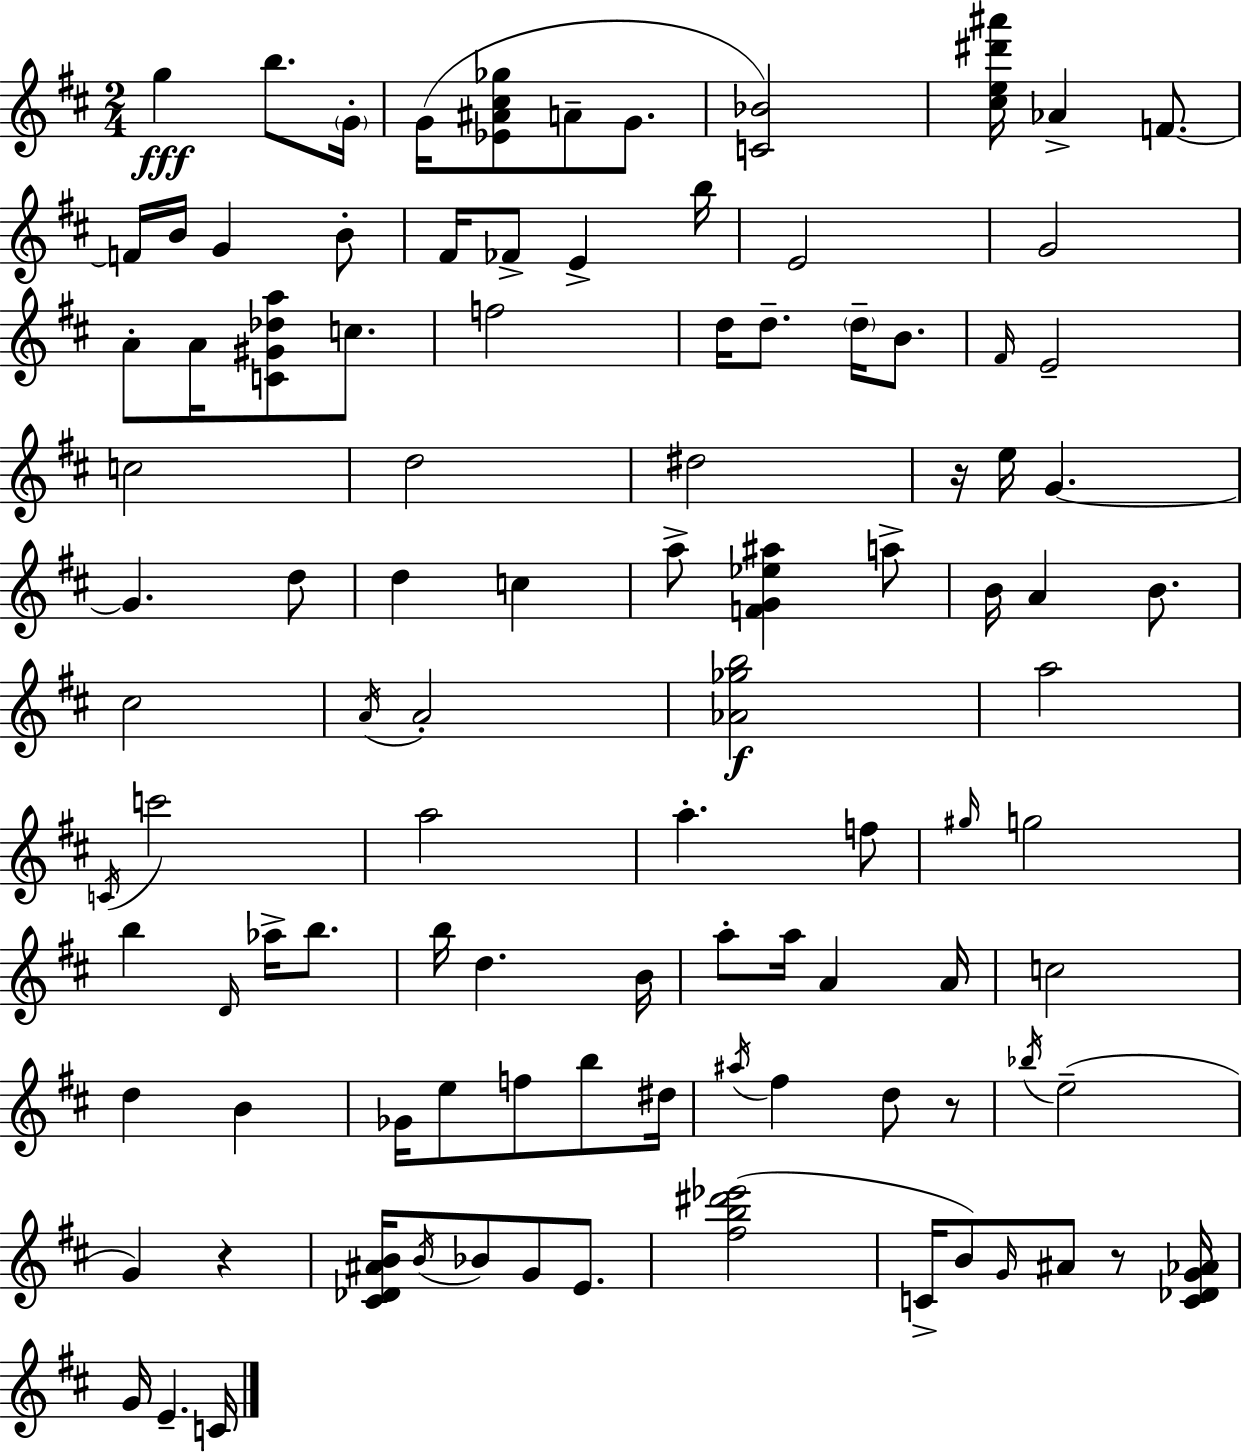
{
  \clef treble
  \numericTimeSignature
  \time 2/4
  \key d \major
  g''4\fff b''8. \parenthesize g'16-. | g'16( <ees' ais' cis'' ges''>8 a'8-- g'8. | <c' bes'>2) | <cis'' e'' dis''' ais'''>16 aes'4-> f'8.~ | \break f'16 b'16 g'4 b'8-. | fis'16 fes'8-> e'4-> b''16 | e'2 | g'2 | \break a'8-. a'16 <c' gis' des'' a''>8 c''8. | f''2 | d''16 d''8.-- \parenthesize d''16-- b'8. | \grace { fis'16 } e'2-- | \break c''2 | d''2 | dis''2 | r16 e''16 g'4.~ | \break g'4. d''8 | d''4 c''4 | a''8-> <f' g' ees'' ais''>4 a''8-> | b'16 a'4 b'8. | \break cis''2 | \acciaccatura { a'16 } a'2-. | <aes' ges'' b''>2\f | a''2 | \break \acciaccatura { c'16 } c'''2 | a''2 | a''4.-. f''8 | \grace { gis''16 } g''2 | \break b''4 \grace { d'16 } aes''16-> b''8. | b''16 d''4. b'16 | a''8-. a''16 a'4 a'16 | c''2 | \break d''4 b'4 | ges'16 e''8 f''8 b''8 dis''16 | \acciaccatura { ais''16 } fis''4 d''8 r8 | \acciaccatura { bes''16 }( e''2-- | \break g'4) r4 | <cis' des' ais' b'>16 \acciaccatura { b'16 } bes'8 g'8 e'8. | <fis'' b'' dis''' ees'''>2( | c'16-> b'8) \grace { g'16 } ais'8 r8 <c' des' g' aes'>16 | \break g'16 e'4.-- c'16 | \bar "|."
}